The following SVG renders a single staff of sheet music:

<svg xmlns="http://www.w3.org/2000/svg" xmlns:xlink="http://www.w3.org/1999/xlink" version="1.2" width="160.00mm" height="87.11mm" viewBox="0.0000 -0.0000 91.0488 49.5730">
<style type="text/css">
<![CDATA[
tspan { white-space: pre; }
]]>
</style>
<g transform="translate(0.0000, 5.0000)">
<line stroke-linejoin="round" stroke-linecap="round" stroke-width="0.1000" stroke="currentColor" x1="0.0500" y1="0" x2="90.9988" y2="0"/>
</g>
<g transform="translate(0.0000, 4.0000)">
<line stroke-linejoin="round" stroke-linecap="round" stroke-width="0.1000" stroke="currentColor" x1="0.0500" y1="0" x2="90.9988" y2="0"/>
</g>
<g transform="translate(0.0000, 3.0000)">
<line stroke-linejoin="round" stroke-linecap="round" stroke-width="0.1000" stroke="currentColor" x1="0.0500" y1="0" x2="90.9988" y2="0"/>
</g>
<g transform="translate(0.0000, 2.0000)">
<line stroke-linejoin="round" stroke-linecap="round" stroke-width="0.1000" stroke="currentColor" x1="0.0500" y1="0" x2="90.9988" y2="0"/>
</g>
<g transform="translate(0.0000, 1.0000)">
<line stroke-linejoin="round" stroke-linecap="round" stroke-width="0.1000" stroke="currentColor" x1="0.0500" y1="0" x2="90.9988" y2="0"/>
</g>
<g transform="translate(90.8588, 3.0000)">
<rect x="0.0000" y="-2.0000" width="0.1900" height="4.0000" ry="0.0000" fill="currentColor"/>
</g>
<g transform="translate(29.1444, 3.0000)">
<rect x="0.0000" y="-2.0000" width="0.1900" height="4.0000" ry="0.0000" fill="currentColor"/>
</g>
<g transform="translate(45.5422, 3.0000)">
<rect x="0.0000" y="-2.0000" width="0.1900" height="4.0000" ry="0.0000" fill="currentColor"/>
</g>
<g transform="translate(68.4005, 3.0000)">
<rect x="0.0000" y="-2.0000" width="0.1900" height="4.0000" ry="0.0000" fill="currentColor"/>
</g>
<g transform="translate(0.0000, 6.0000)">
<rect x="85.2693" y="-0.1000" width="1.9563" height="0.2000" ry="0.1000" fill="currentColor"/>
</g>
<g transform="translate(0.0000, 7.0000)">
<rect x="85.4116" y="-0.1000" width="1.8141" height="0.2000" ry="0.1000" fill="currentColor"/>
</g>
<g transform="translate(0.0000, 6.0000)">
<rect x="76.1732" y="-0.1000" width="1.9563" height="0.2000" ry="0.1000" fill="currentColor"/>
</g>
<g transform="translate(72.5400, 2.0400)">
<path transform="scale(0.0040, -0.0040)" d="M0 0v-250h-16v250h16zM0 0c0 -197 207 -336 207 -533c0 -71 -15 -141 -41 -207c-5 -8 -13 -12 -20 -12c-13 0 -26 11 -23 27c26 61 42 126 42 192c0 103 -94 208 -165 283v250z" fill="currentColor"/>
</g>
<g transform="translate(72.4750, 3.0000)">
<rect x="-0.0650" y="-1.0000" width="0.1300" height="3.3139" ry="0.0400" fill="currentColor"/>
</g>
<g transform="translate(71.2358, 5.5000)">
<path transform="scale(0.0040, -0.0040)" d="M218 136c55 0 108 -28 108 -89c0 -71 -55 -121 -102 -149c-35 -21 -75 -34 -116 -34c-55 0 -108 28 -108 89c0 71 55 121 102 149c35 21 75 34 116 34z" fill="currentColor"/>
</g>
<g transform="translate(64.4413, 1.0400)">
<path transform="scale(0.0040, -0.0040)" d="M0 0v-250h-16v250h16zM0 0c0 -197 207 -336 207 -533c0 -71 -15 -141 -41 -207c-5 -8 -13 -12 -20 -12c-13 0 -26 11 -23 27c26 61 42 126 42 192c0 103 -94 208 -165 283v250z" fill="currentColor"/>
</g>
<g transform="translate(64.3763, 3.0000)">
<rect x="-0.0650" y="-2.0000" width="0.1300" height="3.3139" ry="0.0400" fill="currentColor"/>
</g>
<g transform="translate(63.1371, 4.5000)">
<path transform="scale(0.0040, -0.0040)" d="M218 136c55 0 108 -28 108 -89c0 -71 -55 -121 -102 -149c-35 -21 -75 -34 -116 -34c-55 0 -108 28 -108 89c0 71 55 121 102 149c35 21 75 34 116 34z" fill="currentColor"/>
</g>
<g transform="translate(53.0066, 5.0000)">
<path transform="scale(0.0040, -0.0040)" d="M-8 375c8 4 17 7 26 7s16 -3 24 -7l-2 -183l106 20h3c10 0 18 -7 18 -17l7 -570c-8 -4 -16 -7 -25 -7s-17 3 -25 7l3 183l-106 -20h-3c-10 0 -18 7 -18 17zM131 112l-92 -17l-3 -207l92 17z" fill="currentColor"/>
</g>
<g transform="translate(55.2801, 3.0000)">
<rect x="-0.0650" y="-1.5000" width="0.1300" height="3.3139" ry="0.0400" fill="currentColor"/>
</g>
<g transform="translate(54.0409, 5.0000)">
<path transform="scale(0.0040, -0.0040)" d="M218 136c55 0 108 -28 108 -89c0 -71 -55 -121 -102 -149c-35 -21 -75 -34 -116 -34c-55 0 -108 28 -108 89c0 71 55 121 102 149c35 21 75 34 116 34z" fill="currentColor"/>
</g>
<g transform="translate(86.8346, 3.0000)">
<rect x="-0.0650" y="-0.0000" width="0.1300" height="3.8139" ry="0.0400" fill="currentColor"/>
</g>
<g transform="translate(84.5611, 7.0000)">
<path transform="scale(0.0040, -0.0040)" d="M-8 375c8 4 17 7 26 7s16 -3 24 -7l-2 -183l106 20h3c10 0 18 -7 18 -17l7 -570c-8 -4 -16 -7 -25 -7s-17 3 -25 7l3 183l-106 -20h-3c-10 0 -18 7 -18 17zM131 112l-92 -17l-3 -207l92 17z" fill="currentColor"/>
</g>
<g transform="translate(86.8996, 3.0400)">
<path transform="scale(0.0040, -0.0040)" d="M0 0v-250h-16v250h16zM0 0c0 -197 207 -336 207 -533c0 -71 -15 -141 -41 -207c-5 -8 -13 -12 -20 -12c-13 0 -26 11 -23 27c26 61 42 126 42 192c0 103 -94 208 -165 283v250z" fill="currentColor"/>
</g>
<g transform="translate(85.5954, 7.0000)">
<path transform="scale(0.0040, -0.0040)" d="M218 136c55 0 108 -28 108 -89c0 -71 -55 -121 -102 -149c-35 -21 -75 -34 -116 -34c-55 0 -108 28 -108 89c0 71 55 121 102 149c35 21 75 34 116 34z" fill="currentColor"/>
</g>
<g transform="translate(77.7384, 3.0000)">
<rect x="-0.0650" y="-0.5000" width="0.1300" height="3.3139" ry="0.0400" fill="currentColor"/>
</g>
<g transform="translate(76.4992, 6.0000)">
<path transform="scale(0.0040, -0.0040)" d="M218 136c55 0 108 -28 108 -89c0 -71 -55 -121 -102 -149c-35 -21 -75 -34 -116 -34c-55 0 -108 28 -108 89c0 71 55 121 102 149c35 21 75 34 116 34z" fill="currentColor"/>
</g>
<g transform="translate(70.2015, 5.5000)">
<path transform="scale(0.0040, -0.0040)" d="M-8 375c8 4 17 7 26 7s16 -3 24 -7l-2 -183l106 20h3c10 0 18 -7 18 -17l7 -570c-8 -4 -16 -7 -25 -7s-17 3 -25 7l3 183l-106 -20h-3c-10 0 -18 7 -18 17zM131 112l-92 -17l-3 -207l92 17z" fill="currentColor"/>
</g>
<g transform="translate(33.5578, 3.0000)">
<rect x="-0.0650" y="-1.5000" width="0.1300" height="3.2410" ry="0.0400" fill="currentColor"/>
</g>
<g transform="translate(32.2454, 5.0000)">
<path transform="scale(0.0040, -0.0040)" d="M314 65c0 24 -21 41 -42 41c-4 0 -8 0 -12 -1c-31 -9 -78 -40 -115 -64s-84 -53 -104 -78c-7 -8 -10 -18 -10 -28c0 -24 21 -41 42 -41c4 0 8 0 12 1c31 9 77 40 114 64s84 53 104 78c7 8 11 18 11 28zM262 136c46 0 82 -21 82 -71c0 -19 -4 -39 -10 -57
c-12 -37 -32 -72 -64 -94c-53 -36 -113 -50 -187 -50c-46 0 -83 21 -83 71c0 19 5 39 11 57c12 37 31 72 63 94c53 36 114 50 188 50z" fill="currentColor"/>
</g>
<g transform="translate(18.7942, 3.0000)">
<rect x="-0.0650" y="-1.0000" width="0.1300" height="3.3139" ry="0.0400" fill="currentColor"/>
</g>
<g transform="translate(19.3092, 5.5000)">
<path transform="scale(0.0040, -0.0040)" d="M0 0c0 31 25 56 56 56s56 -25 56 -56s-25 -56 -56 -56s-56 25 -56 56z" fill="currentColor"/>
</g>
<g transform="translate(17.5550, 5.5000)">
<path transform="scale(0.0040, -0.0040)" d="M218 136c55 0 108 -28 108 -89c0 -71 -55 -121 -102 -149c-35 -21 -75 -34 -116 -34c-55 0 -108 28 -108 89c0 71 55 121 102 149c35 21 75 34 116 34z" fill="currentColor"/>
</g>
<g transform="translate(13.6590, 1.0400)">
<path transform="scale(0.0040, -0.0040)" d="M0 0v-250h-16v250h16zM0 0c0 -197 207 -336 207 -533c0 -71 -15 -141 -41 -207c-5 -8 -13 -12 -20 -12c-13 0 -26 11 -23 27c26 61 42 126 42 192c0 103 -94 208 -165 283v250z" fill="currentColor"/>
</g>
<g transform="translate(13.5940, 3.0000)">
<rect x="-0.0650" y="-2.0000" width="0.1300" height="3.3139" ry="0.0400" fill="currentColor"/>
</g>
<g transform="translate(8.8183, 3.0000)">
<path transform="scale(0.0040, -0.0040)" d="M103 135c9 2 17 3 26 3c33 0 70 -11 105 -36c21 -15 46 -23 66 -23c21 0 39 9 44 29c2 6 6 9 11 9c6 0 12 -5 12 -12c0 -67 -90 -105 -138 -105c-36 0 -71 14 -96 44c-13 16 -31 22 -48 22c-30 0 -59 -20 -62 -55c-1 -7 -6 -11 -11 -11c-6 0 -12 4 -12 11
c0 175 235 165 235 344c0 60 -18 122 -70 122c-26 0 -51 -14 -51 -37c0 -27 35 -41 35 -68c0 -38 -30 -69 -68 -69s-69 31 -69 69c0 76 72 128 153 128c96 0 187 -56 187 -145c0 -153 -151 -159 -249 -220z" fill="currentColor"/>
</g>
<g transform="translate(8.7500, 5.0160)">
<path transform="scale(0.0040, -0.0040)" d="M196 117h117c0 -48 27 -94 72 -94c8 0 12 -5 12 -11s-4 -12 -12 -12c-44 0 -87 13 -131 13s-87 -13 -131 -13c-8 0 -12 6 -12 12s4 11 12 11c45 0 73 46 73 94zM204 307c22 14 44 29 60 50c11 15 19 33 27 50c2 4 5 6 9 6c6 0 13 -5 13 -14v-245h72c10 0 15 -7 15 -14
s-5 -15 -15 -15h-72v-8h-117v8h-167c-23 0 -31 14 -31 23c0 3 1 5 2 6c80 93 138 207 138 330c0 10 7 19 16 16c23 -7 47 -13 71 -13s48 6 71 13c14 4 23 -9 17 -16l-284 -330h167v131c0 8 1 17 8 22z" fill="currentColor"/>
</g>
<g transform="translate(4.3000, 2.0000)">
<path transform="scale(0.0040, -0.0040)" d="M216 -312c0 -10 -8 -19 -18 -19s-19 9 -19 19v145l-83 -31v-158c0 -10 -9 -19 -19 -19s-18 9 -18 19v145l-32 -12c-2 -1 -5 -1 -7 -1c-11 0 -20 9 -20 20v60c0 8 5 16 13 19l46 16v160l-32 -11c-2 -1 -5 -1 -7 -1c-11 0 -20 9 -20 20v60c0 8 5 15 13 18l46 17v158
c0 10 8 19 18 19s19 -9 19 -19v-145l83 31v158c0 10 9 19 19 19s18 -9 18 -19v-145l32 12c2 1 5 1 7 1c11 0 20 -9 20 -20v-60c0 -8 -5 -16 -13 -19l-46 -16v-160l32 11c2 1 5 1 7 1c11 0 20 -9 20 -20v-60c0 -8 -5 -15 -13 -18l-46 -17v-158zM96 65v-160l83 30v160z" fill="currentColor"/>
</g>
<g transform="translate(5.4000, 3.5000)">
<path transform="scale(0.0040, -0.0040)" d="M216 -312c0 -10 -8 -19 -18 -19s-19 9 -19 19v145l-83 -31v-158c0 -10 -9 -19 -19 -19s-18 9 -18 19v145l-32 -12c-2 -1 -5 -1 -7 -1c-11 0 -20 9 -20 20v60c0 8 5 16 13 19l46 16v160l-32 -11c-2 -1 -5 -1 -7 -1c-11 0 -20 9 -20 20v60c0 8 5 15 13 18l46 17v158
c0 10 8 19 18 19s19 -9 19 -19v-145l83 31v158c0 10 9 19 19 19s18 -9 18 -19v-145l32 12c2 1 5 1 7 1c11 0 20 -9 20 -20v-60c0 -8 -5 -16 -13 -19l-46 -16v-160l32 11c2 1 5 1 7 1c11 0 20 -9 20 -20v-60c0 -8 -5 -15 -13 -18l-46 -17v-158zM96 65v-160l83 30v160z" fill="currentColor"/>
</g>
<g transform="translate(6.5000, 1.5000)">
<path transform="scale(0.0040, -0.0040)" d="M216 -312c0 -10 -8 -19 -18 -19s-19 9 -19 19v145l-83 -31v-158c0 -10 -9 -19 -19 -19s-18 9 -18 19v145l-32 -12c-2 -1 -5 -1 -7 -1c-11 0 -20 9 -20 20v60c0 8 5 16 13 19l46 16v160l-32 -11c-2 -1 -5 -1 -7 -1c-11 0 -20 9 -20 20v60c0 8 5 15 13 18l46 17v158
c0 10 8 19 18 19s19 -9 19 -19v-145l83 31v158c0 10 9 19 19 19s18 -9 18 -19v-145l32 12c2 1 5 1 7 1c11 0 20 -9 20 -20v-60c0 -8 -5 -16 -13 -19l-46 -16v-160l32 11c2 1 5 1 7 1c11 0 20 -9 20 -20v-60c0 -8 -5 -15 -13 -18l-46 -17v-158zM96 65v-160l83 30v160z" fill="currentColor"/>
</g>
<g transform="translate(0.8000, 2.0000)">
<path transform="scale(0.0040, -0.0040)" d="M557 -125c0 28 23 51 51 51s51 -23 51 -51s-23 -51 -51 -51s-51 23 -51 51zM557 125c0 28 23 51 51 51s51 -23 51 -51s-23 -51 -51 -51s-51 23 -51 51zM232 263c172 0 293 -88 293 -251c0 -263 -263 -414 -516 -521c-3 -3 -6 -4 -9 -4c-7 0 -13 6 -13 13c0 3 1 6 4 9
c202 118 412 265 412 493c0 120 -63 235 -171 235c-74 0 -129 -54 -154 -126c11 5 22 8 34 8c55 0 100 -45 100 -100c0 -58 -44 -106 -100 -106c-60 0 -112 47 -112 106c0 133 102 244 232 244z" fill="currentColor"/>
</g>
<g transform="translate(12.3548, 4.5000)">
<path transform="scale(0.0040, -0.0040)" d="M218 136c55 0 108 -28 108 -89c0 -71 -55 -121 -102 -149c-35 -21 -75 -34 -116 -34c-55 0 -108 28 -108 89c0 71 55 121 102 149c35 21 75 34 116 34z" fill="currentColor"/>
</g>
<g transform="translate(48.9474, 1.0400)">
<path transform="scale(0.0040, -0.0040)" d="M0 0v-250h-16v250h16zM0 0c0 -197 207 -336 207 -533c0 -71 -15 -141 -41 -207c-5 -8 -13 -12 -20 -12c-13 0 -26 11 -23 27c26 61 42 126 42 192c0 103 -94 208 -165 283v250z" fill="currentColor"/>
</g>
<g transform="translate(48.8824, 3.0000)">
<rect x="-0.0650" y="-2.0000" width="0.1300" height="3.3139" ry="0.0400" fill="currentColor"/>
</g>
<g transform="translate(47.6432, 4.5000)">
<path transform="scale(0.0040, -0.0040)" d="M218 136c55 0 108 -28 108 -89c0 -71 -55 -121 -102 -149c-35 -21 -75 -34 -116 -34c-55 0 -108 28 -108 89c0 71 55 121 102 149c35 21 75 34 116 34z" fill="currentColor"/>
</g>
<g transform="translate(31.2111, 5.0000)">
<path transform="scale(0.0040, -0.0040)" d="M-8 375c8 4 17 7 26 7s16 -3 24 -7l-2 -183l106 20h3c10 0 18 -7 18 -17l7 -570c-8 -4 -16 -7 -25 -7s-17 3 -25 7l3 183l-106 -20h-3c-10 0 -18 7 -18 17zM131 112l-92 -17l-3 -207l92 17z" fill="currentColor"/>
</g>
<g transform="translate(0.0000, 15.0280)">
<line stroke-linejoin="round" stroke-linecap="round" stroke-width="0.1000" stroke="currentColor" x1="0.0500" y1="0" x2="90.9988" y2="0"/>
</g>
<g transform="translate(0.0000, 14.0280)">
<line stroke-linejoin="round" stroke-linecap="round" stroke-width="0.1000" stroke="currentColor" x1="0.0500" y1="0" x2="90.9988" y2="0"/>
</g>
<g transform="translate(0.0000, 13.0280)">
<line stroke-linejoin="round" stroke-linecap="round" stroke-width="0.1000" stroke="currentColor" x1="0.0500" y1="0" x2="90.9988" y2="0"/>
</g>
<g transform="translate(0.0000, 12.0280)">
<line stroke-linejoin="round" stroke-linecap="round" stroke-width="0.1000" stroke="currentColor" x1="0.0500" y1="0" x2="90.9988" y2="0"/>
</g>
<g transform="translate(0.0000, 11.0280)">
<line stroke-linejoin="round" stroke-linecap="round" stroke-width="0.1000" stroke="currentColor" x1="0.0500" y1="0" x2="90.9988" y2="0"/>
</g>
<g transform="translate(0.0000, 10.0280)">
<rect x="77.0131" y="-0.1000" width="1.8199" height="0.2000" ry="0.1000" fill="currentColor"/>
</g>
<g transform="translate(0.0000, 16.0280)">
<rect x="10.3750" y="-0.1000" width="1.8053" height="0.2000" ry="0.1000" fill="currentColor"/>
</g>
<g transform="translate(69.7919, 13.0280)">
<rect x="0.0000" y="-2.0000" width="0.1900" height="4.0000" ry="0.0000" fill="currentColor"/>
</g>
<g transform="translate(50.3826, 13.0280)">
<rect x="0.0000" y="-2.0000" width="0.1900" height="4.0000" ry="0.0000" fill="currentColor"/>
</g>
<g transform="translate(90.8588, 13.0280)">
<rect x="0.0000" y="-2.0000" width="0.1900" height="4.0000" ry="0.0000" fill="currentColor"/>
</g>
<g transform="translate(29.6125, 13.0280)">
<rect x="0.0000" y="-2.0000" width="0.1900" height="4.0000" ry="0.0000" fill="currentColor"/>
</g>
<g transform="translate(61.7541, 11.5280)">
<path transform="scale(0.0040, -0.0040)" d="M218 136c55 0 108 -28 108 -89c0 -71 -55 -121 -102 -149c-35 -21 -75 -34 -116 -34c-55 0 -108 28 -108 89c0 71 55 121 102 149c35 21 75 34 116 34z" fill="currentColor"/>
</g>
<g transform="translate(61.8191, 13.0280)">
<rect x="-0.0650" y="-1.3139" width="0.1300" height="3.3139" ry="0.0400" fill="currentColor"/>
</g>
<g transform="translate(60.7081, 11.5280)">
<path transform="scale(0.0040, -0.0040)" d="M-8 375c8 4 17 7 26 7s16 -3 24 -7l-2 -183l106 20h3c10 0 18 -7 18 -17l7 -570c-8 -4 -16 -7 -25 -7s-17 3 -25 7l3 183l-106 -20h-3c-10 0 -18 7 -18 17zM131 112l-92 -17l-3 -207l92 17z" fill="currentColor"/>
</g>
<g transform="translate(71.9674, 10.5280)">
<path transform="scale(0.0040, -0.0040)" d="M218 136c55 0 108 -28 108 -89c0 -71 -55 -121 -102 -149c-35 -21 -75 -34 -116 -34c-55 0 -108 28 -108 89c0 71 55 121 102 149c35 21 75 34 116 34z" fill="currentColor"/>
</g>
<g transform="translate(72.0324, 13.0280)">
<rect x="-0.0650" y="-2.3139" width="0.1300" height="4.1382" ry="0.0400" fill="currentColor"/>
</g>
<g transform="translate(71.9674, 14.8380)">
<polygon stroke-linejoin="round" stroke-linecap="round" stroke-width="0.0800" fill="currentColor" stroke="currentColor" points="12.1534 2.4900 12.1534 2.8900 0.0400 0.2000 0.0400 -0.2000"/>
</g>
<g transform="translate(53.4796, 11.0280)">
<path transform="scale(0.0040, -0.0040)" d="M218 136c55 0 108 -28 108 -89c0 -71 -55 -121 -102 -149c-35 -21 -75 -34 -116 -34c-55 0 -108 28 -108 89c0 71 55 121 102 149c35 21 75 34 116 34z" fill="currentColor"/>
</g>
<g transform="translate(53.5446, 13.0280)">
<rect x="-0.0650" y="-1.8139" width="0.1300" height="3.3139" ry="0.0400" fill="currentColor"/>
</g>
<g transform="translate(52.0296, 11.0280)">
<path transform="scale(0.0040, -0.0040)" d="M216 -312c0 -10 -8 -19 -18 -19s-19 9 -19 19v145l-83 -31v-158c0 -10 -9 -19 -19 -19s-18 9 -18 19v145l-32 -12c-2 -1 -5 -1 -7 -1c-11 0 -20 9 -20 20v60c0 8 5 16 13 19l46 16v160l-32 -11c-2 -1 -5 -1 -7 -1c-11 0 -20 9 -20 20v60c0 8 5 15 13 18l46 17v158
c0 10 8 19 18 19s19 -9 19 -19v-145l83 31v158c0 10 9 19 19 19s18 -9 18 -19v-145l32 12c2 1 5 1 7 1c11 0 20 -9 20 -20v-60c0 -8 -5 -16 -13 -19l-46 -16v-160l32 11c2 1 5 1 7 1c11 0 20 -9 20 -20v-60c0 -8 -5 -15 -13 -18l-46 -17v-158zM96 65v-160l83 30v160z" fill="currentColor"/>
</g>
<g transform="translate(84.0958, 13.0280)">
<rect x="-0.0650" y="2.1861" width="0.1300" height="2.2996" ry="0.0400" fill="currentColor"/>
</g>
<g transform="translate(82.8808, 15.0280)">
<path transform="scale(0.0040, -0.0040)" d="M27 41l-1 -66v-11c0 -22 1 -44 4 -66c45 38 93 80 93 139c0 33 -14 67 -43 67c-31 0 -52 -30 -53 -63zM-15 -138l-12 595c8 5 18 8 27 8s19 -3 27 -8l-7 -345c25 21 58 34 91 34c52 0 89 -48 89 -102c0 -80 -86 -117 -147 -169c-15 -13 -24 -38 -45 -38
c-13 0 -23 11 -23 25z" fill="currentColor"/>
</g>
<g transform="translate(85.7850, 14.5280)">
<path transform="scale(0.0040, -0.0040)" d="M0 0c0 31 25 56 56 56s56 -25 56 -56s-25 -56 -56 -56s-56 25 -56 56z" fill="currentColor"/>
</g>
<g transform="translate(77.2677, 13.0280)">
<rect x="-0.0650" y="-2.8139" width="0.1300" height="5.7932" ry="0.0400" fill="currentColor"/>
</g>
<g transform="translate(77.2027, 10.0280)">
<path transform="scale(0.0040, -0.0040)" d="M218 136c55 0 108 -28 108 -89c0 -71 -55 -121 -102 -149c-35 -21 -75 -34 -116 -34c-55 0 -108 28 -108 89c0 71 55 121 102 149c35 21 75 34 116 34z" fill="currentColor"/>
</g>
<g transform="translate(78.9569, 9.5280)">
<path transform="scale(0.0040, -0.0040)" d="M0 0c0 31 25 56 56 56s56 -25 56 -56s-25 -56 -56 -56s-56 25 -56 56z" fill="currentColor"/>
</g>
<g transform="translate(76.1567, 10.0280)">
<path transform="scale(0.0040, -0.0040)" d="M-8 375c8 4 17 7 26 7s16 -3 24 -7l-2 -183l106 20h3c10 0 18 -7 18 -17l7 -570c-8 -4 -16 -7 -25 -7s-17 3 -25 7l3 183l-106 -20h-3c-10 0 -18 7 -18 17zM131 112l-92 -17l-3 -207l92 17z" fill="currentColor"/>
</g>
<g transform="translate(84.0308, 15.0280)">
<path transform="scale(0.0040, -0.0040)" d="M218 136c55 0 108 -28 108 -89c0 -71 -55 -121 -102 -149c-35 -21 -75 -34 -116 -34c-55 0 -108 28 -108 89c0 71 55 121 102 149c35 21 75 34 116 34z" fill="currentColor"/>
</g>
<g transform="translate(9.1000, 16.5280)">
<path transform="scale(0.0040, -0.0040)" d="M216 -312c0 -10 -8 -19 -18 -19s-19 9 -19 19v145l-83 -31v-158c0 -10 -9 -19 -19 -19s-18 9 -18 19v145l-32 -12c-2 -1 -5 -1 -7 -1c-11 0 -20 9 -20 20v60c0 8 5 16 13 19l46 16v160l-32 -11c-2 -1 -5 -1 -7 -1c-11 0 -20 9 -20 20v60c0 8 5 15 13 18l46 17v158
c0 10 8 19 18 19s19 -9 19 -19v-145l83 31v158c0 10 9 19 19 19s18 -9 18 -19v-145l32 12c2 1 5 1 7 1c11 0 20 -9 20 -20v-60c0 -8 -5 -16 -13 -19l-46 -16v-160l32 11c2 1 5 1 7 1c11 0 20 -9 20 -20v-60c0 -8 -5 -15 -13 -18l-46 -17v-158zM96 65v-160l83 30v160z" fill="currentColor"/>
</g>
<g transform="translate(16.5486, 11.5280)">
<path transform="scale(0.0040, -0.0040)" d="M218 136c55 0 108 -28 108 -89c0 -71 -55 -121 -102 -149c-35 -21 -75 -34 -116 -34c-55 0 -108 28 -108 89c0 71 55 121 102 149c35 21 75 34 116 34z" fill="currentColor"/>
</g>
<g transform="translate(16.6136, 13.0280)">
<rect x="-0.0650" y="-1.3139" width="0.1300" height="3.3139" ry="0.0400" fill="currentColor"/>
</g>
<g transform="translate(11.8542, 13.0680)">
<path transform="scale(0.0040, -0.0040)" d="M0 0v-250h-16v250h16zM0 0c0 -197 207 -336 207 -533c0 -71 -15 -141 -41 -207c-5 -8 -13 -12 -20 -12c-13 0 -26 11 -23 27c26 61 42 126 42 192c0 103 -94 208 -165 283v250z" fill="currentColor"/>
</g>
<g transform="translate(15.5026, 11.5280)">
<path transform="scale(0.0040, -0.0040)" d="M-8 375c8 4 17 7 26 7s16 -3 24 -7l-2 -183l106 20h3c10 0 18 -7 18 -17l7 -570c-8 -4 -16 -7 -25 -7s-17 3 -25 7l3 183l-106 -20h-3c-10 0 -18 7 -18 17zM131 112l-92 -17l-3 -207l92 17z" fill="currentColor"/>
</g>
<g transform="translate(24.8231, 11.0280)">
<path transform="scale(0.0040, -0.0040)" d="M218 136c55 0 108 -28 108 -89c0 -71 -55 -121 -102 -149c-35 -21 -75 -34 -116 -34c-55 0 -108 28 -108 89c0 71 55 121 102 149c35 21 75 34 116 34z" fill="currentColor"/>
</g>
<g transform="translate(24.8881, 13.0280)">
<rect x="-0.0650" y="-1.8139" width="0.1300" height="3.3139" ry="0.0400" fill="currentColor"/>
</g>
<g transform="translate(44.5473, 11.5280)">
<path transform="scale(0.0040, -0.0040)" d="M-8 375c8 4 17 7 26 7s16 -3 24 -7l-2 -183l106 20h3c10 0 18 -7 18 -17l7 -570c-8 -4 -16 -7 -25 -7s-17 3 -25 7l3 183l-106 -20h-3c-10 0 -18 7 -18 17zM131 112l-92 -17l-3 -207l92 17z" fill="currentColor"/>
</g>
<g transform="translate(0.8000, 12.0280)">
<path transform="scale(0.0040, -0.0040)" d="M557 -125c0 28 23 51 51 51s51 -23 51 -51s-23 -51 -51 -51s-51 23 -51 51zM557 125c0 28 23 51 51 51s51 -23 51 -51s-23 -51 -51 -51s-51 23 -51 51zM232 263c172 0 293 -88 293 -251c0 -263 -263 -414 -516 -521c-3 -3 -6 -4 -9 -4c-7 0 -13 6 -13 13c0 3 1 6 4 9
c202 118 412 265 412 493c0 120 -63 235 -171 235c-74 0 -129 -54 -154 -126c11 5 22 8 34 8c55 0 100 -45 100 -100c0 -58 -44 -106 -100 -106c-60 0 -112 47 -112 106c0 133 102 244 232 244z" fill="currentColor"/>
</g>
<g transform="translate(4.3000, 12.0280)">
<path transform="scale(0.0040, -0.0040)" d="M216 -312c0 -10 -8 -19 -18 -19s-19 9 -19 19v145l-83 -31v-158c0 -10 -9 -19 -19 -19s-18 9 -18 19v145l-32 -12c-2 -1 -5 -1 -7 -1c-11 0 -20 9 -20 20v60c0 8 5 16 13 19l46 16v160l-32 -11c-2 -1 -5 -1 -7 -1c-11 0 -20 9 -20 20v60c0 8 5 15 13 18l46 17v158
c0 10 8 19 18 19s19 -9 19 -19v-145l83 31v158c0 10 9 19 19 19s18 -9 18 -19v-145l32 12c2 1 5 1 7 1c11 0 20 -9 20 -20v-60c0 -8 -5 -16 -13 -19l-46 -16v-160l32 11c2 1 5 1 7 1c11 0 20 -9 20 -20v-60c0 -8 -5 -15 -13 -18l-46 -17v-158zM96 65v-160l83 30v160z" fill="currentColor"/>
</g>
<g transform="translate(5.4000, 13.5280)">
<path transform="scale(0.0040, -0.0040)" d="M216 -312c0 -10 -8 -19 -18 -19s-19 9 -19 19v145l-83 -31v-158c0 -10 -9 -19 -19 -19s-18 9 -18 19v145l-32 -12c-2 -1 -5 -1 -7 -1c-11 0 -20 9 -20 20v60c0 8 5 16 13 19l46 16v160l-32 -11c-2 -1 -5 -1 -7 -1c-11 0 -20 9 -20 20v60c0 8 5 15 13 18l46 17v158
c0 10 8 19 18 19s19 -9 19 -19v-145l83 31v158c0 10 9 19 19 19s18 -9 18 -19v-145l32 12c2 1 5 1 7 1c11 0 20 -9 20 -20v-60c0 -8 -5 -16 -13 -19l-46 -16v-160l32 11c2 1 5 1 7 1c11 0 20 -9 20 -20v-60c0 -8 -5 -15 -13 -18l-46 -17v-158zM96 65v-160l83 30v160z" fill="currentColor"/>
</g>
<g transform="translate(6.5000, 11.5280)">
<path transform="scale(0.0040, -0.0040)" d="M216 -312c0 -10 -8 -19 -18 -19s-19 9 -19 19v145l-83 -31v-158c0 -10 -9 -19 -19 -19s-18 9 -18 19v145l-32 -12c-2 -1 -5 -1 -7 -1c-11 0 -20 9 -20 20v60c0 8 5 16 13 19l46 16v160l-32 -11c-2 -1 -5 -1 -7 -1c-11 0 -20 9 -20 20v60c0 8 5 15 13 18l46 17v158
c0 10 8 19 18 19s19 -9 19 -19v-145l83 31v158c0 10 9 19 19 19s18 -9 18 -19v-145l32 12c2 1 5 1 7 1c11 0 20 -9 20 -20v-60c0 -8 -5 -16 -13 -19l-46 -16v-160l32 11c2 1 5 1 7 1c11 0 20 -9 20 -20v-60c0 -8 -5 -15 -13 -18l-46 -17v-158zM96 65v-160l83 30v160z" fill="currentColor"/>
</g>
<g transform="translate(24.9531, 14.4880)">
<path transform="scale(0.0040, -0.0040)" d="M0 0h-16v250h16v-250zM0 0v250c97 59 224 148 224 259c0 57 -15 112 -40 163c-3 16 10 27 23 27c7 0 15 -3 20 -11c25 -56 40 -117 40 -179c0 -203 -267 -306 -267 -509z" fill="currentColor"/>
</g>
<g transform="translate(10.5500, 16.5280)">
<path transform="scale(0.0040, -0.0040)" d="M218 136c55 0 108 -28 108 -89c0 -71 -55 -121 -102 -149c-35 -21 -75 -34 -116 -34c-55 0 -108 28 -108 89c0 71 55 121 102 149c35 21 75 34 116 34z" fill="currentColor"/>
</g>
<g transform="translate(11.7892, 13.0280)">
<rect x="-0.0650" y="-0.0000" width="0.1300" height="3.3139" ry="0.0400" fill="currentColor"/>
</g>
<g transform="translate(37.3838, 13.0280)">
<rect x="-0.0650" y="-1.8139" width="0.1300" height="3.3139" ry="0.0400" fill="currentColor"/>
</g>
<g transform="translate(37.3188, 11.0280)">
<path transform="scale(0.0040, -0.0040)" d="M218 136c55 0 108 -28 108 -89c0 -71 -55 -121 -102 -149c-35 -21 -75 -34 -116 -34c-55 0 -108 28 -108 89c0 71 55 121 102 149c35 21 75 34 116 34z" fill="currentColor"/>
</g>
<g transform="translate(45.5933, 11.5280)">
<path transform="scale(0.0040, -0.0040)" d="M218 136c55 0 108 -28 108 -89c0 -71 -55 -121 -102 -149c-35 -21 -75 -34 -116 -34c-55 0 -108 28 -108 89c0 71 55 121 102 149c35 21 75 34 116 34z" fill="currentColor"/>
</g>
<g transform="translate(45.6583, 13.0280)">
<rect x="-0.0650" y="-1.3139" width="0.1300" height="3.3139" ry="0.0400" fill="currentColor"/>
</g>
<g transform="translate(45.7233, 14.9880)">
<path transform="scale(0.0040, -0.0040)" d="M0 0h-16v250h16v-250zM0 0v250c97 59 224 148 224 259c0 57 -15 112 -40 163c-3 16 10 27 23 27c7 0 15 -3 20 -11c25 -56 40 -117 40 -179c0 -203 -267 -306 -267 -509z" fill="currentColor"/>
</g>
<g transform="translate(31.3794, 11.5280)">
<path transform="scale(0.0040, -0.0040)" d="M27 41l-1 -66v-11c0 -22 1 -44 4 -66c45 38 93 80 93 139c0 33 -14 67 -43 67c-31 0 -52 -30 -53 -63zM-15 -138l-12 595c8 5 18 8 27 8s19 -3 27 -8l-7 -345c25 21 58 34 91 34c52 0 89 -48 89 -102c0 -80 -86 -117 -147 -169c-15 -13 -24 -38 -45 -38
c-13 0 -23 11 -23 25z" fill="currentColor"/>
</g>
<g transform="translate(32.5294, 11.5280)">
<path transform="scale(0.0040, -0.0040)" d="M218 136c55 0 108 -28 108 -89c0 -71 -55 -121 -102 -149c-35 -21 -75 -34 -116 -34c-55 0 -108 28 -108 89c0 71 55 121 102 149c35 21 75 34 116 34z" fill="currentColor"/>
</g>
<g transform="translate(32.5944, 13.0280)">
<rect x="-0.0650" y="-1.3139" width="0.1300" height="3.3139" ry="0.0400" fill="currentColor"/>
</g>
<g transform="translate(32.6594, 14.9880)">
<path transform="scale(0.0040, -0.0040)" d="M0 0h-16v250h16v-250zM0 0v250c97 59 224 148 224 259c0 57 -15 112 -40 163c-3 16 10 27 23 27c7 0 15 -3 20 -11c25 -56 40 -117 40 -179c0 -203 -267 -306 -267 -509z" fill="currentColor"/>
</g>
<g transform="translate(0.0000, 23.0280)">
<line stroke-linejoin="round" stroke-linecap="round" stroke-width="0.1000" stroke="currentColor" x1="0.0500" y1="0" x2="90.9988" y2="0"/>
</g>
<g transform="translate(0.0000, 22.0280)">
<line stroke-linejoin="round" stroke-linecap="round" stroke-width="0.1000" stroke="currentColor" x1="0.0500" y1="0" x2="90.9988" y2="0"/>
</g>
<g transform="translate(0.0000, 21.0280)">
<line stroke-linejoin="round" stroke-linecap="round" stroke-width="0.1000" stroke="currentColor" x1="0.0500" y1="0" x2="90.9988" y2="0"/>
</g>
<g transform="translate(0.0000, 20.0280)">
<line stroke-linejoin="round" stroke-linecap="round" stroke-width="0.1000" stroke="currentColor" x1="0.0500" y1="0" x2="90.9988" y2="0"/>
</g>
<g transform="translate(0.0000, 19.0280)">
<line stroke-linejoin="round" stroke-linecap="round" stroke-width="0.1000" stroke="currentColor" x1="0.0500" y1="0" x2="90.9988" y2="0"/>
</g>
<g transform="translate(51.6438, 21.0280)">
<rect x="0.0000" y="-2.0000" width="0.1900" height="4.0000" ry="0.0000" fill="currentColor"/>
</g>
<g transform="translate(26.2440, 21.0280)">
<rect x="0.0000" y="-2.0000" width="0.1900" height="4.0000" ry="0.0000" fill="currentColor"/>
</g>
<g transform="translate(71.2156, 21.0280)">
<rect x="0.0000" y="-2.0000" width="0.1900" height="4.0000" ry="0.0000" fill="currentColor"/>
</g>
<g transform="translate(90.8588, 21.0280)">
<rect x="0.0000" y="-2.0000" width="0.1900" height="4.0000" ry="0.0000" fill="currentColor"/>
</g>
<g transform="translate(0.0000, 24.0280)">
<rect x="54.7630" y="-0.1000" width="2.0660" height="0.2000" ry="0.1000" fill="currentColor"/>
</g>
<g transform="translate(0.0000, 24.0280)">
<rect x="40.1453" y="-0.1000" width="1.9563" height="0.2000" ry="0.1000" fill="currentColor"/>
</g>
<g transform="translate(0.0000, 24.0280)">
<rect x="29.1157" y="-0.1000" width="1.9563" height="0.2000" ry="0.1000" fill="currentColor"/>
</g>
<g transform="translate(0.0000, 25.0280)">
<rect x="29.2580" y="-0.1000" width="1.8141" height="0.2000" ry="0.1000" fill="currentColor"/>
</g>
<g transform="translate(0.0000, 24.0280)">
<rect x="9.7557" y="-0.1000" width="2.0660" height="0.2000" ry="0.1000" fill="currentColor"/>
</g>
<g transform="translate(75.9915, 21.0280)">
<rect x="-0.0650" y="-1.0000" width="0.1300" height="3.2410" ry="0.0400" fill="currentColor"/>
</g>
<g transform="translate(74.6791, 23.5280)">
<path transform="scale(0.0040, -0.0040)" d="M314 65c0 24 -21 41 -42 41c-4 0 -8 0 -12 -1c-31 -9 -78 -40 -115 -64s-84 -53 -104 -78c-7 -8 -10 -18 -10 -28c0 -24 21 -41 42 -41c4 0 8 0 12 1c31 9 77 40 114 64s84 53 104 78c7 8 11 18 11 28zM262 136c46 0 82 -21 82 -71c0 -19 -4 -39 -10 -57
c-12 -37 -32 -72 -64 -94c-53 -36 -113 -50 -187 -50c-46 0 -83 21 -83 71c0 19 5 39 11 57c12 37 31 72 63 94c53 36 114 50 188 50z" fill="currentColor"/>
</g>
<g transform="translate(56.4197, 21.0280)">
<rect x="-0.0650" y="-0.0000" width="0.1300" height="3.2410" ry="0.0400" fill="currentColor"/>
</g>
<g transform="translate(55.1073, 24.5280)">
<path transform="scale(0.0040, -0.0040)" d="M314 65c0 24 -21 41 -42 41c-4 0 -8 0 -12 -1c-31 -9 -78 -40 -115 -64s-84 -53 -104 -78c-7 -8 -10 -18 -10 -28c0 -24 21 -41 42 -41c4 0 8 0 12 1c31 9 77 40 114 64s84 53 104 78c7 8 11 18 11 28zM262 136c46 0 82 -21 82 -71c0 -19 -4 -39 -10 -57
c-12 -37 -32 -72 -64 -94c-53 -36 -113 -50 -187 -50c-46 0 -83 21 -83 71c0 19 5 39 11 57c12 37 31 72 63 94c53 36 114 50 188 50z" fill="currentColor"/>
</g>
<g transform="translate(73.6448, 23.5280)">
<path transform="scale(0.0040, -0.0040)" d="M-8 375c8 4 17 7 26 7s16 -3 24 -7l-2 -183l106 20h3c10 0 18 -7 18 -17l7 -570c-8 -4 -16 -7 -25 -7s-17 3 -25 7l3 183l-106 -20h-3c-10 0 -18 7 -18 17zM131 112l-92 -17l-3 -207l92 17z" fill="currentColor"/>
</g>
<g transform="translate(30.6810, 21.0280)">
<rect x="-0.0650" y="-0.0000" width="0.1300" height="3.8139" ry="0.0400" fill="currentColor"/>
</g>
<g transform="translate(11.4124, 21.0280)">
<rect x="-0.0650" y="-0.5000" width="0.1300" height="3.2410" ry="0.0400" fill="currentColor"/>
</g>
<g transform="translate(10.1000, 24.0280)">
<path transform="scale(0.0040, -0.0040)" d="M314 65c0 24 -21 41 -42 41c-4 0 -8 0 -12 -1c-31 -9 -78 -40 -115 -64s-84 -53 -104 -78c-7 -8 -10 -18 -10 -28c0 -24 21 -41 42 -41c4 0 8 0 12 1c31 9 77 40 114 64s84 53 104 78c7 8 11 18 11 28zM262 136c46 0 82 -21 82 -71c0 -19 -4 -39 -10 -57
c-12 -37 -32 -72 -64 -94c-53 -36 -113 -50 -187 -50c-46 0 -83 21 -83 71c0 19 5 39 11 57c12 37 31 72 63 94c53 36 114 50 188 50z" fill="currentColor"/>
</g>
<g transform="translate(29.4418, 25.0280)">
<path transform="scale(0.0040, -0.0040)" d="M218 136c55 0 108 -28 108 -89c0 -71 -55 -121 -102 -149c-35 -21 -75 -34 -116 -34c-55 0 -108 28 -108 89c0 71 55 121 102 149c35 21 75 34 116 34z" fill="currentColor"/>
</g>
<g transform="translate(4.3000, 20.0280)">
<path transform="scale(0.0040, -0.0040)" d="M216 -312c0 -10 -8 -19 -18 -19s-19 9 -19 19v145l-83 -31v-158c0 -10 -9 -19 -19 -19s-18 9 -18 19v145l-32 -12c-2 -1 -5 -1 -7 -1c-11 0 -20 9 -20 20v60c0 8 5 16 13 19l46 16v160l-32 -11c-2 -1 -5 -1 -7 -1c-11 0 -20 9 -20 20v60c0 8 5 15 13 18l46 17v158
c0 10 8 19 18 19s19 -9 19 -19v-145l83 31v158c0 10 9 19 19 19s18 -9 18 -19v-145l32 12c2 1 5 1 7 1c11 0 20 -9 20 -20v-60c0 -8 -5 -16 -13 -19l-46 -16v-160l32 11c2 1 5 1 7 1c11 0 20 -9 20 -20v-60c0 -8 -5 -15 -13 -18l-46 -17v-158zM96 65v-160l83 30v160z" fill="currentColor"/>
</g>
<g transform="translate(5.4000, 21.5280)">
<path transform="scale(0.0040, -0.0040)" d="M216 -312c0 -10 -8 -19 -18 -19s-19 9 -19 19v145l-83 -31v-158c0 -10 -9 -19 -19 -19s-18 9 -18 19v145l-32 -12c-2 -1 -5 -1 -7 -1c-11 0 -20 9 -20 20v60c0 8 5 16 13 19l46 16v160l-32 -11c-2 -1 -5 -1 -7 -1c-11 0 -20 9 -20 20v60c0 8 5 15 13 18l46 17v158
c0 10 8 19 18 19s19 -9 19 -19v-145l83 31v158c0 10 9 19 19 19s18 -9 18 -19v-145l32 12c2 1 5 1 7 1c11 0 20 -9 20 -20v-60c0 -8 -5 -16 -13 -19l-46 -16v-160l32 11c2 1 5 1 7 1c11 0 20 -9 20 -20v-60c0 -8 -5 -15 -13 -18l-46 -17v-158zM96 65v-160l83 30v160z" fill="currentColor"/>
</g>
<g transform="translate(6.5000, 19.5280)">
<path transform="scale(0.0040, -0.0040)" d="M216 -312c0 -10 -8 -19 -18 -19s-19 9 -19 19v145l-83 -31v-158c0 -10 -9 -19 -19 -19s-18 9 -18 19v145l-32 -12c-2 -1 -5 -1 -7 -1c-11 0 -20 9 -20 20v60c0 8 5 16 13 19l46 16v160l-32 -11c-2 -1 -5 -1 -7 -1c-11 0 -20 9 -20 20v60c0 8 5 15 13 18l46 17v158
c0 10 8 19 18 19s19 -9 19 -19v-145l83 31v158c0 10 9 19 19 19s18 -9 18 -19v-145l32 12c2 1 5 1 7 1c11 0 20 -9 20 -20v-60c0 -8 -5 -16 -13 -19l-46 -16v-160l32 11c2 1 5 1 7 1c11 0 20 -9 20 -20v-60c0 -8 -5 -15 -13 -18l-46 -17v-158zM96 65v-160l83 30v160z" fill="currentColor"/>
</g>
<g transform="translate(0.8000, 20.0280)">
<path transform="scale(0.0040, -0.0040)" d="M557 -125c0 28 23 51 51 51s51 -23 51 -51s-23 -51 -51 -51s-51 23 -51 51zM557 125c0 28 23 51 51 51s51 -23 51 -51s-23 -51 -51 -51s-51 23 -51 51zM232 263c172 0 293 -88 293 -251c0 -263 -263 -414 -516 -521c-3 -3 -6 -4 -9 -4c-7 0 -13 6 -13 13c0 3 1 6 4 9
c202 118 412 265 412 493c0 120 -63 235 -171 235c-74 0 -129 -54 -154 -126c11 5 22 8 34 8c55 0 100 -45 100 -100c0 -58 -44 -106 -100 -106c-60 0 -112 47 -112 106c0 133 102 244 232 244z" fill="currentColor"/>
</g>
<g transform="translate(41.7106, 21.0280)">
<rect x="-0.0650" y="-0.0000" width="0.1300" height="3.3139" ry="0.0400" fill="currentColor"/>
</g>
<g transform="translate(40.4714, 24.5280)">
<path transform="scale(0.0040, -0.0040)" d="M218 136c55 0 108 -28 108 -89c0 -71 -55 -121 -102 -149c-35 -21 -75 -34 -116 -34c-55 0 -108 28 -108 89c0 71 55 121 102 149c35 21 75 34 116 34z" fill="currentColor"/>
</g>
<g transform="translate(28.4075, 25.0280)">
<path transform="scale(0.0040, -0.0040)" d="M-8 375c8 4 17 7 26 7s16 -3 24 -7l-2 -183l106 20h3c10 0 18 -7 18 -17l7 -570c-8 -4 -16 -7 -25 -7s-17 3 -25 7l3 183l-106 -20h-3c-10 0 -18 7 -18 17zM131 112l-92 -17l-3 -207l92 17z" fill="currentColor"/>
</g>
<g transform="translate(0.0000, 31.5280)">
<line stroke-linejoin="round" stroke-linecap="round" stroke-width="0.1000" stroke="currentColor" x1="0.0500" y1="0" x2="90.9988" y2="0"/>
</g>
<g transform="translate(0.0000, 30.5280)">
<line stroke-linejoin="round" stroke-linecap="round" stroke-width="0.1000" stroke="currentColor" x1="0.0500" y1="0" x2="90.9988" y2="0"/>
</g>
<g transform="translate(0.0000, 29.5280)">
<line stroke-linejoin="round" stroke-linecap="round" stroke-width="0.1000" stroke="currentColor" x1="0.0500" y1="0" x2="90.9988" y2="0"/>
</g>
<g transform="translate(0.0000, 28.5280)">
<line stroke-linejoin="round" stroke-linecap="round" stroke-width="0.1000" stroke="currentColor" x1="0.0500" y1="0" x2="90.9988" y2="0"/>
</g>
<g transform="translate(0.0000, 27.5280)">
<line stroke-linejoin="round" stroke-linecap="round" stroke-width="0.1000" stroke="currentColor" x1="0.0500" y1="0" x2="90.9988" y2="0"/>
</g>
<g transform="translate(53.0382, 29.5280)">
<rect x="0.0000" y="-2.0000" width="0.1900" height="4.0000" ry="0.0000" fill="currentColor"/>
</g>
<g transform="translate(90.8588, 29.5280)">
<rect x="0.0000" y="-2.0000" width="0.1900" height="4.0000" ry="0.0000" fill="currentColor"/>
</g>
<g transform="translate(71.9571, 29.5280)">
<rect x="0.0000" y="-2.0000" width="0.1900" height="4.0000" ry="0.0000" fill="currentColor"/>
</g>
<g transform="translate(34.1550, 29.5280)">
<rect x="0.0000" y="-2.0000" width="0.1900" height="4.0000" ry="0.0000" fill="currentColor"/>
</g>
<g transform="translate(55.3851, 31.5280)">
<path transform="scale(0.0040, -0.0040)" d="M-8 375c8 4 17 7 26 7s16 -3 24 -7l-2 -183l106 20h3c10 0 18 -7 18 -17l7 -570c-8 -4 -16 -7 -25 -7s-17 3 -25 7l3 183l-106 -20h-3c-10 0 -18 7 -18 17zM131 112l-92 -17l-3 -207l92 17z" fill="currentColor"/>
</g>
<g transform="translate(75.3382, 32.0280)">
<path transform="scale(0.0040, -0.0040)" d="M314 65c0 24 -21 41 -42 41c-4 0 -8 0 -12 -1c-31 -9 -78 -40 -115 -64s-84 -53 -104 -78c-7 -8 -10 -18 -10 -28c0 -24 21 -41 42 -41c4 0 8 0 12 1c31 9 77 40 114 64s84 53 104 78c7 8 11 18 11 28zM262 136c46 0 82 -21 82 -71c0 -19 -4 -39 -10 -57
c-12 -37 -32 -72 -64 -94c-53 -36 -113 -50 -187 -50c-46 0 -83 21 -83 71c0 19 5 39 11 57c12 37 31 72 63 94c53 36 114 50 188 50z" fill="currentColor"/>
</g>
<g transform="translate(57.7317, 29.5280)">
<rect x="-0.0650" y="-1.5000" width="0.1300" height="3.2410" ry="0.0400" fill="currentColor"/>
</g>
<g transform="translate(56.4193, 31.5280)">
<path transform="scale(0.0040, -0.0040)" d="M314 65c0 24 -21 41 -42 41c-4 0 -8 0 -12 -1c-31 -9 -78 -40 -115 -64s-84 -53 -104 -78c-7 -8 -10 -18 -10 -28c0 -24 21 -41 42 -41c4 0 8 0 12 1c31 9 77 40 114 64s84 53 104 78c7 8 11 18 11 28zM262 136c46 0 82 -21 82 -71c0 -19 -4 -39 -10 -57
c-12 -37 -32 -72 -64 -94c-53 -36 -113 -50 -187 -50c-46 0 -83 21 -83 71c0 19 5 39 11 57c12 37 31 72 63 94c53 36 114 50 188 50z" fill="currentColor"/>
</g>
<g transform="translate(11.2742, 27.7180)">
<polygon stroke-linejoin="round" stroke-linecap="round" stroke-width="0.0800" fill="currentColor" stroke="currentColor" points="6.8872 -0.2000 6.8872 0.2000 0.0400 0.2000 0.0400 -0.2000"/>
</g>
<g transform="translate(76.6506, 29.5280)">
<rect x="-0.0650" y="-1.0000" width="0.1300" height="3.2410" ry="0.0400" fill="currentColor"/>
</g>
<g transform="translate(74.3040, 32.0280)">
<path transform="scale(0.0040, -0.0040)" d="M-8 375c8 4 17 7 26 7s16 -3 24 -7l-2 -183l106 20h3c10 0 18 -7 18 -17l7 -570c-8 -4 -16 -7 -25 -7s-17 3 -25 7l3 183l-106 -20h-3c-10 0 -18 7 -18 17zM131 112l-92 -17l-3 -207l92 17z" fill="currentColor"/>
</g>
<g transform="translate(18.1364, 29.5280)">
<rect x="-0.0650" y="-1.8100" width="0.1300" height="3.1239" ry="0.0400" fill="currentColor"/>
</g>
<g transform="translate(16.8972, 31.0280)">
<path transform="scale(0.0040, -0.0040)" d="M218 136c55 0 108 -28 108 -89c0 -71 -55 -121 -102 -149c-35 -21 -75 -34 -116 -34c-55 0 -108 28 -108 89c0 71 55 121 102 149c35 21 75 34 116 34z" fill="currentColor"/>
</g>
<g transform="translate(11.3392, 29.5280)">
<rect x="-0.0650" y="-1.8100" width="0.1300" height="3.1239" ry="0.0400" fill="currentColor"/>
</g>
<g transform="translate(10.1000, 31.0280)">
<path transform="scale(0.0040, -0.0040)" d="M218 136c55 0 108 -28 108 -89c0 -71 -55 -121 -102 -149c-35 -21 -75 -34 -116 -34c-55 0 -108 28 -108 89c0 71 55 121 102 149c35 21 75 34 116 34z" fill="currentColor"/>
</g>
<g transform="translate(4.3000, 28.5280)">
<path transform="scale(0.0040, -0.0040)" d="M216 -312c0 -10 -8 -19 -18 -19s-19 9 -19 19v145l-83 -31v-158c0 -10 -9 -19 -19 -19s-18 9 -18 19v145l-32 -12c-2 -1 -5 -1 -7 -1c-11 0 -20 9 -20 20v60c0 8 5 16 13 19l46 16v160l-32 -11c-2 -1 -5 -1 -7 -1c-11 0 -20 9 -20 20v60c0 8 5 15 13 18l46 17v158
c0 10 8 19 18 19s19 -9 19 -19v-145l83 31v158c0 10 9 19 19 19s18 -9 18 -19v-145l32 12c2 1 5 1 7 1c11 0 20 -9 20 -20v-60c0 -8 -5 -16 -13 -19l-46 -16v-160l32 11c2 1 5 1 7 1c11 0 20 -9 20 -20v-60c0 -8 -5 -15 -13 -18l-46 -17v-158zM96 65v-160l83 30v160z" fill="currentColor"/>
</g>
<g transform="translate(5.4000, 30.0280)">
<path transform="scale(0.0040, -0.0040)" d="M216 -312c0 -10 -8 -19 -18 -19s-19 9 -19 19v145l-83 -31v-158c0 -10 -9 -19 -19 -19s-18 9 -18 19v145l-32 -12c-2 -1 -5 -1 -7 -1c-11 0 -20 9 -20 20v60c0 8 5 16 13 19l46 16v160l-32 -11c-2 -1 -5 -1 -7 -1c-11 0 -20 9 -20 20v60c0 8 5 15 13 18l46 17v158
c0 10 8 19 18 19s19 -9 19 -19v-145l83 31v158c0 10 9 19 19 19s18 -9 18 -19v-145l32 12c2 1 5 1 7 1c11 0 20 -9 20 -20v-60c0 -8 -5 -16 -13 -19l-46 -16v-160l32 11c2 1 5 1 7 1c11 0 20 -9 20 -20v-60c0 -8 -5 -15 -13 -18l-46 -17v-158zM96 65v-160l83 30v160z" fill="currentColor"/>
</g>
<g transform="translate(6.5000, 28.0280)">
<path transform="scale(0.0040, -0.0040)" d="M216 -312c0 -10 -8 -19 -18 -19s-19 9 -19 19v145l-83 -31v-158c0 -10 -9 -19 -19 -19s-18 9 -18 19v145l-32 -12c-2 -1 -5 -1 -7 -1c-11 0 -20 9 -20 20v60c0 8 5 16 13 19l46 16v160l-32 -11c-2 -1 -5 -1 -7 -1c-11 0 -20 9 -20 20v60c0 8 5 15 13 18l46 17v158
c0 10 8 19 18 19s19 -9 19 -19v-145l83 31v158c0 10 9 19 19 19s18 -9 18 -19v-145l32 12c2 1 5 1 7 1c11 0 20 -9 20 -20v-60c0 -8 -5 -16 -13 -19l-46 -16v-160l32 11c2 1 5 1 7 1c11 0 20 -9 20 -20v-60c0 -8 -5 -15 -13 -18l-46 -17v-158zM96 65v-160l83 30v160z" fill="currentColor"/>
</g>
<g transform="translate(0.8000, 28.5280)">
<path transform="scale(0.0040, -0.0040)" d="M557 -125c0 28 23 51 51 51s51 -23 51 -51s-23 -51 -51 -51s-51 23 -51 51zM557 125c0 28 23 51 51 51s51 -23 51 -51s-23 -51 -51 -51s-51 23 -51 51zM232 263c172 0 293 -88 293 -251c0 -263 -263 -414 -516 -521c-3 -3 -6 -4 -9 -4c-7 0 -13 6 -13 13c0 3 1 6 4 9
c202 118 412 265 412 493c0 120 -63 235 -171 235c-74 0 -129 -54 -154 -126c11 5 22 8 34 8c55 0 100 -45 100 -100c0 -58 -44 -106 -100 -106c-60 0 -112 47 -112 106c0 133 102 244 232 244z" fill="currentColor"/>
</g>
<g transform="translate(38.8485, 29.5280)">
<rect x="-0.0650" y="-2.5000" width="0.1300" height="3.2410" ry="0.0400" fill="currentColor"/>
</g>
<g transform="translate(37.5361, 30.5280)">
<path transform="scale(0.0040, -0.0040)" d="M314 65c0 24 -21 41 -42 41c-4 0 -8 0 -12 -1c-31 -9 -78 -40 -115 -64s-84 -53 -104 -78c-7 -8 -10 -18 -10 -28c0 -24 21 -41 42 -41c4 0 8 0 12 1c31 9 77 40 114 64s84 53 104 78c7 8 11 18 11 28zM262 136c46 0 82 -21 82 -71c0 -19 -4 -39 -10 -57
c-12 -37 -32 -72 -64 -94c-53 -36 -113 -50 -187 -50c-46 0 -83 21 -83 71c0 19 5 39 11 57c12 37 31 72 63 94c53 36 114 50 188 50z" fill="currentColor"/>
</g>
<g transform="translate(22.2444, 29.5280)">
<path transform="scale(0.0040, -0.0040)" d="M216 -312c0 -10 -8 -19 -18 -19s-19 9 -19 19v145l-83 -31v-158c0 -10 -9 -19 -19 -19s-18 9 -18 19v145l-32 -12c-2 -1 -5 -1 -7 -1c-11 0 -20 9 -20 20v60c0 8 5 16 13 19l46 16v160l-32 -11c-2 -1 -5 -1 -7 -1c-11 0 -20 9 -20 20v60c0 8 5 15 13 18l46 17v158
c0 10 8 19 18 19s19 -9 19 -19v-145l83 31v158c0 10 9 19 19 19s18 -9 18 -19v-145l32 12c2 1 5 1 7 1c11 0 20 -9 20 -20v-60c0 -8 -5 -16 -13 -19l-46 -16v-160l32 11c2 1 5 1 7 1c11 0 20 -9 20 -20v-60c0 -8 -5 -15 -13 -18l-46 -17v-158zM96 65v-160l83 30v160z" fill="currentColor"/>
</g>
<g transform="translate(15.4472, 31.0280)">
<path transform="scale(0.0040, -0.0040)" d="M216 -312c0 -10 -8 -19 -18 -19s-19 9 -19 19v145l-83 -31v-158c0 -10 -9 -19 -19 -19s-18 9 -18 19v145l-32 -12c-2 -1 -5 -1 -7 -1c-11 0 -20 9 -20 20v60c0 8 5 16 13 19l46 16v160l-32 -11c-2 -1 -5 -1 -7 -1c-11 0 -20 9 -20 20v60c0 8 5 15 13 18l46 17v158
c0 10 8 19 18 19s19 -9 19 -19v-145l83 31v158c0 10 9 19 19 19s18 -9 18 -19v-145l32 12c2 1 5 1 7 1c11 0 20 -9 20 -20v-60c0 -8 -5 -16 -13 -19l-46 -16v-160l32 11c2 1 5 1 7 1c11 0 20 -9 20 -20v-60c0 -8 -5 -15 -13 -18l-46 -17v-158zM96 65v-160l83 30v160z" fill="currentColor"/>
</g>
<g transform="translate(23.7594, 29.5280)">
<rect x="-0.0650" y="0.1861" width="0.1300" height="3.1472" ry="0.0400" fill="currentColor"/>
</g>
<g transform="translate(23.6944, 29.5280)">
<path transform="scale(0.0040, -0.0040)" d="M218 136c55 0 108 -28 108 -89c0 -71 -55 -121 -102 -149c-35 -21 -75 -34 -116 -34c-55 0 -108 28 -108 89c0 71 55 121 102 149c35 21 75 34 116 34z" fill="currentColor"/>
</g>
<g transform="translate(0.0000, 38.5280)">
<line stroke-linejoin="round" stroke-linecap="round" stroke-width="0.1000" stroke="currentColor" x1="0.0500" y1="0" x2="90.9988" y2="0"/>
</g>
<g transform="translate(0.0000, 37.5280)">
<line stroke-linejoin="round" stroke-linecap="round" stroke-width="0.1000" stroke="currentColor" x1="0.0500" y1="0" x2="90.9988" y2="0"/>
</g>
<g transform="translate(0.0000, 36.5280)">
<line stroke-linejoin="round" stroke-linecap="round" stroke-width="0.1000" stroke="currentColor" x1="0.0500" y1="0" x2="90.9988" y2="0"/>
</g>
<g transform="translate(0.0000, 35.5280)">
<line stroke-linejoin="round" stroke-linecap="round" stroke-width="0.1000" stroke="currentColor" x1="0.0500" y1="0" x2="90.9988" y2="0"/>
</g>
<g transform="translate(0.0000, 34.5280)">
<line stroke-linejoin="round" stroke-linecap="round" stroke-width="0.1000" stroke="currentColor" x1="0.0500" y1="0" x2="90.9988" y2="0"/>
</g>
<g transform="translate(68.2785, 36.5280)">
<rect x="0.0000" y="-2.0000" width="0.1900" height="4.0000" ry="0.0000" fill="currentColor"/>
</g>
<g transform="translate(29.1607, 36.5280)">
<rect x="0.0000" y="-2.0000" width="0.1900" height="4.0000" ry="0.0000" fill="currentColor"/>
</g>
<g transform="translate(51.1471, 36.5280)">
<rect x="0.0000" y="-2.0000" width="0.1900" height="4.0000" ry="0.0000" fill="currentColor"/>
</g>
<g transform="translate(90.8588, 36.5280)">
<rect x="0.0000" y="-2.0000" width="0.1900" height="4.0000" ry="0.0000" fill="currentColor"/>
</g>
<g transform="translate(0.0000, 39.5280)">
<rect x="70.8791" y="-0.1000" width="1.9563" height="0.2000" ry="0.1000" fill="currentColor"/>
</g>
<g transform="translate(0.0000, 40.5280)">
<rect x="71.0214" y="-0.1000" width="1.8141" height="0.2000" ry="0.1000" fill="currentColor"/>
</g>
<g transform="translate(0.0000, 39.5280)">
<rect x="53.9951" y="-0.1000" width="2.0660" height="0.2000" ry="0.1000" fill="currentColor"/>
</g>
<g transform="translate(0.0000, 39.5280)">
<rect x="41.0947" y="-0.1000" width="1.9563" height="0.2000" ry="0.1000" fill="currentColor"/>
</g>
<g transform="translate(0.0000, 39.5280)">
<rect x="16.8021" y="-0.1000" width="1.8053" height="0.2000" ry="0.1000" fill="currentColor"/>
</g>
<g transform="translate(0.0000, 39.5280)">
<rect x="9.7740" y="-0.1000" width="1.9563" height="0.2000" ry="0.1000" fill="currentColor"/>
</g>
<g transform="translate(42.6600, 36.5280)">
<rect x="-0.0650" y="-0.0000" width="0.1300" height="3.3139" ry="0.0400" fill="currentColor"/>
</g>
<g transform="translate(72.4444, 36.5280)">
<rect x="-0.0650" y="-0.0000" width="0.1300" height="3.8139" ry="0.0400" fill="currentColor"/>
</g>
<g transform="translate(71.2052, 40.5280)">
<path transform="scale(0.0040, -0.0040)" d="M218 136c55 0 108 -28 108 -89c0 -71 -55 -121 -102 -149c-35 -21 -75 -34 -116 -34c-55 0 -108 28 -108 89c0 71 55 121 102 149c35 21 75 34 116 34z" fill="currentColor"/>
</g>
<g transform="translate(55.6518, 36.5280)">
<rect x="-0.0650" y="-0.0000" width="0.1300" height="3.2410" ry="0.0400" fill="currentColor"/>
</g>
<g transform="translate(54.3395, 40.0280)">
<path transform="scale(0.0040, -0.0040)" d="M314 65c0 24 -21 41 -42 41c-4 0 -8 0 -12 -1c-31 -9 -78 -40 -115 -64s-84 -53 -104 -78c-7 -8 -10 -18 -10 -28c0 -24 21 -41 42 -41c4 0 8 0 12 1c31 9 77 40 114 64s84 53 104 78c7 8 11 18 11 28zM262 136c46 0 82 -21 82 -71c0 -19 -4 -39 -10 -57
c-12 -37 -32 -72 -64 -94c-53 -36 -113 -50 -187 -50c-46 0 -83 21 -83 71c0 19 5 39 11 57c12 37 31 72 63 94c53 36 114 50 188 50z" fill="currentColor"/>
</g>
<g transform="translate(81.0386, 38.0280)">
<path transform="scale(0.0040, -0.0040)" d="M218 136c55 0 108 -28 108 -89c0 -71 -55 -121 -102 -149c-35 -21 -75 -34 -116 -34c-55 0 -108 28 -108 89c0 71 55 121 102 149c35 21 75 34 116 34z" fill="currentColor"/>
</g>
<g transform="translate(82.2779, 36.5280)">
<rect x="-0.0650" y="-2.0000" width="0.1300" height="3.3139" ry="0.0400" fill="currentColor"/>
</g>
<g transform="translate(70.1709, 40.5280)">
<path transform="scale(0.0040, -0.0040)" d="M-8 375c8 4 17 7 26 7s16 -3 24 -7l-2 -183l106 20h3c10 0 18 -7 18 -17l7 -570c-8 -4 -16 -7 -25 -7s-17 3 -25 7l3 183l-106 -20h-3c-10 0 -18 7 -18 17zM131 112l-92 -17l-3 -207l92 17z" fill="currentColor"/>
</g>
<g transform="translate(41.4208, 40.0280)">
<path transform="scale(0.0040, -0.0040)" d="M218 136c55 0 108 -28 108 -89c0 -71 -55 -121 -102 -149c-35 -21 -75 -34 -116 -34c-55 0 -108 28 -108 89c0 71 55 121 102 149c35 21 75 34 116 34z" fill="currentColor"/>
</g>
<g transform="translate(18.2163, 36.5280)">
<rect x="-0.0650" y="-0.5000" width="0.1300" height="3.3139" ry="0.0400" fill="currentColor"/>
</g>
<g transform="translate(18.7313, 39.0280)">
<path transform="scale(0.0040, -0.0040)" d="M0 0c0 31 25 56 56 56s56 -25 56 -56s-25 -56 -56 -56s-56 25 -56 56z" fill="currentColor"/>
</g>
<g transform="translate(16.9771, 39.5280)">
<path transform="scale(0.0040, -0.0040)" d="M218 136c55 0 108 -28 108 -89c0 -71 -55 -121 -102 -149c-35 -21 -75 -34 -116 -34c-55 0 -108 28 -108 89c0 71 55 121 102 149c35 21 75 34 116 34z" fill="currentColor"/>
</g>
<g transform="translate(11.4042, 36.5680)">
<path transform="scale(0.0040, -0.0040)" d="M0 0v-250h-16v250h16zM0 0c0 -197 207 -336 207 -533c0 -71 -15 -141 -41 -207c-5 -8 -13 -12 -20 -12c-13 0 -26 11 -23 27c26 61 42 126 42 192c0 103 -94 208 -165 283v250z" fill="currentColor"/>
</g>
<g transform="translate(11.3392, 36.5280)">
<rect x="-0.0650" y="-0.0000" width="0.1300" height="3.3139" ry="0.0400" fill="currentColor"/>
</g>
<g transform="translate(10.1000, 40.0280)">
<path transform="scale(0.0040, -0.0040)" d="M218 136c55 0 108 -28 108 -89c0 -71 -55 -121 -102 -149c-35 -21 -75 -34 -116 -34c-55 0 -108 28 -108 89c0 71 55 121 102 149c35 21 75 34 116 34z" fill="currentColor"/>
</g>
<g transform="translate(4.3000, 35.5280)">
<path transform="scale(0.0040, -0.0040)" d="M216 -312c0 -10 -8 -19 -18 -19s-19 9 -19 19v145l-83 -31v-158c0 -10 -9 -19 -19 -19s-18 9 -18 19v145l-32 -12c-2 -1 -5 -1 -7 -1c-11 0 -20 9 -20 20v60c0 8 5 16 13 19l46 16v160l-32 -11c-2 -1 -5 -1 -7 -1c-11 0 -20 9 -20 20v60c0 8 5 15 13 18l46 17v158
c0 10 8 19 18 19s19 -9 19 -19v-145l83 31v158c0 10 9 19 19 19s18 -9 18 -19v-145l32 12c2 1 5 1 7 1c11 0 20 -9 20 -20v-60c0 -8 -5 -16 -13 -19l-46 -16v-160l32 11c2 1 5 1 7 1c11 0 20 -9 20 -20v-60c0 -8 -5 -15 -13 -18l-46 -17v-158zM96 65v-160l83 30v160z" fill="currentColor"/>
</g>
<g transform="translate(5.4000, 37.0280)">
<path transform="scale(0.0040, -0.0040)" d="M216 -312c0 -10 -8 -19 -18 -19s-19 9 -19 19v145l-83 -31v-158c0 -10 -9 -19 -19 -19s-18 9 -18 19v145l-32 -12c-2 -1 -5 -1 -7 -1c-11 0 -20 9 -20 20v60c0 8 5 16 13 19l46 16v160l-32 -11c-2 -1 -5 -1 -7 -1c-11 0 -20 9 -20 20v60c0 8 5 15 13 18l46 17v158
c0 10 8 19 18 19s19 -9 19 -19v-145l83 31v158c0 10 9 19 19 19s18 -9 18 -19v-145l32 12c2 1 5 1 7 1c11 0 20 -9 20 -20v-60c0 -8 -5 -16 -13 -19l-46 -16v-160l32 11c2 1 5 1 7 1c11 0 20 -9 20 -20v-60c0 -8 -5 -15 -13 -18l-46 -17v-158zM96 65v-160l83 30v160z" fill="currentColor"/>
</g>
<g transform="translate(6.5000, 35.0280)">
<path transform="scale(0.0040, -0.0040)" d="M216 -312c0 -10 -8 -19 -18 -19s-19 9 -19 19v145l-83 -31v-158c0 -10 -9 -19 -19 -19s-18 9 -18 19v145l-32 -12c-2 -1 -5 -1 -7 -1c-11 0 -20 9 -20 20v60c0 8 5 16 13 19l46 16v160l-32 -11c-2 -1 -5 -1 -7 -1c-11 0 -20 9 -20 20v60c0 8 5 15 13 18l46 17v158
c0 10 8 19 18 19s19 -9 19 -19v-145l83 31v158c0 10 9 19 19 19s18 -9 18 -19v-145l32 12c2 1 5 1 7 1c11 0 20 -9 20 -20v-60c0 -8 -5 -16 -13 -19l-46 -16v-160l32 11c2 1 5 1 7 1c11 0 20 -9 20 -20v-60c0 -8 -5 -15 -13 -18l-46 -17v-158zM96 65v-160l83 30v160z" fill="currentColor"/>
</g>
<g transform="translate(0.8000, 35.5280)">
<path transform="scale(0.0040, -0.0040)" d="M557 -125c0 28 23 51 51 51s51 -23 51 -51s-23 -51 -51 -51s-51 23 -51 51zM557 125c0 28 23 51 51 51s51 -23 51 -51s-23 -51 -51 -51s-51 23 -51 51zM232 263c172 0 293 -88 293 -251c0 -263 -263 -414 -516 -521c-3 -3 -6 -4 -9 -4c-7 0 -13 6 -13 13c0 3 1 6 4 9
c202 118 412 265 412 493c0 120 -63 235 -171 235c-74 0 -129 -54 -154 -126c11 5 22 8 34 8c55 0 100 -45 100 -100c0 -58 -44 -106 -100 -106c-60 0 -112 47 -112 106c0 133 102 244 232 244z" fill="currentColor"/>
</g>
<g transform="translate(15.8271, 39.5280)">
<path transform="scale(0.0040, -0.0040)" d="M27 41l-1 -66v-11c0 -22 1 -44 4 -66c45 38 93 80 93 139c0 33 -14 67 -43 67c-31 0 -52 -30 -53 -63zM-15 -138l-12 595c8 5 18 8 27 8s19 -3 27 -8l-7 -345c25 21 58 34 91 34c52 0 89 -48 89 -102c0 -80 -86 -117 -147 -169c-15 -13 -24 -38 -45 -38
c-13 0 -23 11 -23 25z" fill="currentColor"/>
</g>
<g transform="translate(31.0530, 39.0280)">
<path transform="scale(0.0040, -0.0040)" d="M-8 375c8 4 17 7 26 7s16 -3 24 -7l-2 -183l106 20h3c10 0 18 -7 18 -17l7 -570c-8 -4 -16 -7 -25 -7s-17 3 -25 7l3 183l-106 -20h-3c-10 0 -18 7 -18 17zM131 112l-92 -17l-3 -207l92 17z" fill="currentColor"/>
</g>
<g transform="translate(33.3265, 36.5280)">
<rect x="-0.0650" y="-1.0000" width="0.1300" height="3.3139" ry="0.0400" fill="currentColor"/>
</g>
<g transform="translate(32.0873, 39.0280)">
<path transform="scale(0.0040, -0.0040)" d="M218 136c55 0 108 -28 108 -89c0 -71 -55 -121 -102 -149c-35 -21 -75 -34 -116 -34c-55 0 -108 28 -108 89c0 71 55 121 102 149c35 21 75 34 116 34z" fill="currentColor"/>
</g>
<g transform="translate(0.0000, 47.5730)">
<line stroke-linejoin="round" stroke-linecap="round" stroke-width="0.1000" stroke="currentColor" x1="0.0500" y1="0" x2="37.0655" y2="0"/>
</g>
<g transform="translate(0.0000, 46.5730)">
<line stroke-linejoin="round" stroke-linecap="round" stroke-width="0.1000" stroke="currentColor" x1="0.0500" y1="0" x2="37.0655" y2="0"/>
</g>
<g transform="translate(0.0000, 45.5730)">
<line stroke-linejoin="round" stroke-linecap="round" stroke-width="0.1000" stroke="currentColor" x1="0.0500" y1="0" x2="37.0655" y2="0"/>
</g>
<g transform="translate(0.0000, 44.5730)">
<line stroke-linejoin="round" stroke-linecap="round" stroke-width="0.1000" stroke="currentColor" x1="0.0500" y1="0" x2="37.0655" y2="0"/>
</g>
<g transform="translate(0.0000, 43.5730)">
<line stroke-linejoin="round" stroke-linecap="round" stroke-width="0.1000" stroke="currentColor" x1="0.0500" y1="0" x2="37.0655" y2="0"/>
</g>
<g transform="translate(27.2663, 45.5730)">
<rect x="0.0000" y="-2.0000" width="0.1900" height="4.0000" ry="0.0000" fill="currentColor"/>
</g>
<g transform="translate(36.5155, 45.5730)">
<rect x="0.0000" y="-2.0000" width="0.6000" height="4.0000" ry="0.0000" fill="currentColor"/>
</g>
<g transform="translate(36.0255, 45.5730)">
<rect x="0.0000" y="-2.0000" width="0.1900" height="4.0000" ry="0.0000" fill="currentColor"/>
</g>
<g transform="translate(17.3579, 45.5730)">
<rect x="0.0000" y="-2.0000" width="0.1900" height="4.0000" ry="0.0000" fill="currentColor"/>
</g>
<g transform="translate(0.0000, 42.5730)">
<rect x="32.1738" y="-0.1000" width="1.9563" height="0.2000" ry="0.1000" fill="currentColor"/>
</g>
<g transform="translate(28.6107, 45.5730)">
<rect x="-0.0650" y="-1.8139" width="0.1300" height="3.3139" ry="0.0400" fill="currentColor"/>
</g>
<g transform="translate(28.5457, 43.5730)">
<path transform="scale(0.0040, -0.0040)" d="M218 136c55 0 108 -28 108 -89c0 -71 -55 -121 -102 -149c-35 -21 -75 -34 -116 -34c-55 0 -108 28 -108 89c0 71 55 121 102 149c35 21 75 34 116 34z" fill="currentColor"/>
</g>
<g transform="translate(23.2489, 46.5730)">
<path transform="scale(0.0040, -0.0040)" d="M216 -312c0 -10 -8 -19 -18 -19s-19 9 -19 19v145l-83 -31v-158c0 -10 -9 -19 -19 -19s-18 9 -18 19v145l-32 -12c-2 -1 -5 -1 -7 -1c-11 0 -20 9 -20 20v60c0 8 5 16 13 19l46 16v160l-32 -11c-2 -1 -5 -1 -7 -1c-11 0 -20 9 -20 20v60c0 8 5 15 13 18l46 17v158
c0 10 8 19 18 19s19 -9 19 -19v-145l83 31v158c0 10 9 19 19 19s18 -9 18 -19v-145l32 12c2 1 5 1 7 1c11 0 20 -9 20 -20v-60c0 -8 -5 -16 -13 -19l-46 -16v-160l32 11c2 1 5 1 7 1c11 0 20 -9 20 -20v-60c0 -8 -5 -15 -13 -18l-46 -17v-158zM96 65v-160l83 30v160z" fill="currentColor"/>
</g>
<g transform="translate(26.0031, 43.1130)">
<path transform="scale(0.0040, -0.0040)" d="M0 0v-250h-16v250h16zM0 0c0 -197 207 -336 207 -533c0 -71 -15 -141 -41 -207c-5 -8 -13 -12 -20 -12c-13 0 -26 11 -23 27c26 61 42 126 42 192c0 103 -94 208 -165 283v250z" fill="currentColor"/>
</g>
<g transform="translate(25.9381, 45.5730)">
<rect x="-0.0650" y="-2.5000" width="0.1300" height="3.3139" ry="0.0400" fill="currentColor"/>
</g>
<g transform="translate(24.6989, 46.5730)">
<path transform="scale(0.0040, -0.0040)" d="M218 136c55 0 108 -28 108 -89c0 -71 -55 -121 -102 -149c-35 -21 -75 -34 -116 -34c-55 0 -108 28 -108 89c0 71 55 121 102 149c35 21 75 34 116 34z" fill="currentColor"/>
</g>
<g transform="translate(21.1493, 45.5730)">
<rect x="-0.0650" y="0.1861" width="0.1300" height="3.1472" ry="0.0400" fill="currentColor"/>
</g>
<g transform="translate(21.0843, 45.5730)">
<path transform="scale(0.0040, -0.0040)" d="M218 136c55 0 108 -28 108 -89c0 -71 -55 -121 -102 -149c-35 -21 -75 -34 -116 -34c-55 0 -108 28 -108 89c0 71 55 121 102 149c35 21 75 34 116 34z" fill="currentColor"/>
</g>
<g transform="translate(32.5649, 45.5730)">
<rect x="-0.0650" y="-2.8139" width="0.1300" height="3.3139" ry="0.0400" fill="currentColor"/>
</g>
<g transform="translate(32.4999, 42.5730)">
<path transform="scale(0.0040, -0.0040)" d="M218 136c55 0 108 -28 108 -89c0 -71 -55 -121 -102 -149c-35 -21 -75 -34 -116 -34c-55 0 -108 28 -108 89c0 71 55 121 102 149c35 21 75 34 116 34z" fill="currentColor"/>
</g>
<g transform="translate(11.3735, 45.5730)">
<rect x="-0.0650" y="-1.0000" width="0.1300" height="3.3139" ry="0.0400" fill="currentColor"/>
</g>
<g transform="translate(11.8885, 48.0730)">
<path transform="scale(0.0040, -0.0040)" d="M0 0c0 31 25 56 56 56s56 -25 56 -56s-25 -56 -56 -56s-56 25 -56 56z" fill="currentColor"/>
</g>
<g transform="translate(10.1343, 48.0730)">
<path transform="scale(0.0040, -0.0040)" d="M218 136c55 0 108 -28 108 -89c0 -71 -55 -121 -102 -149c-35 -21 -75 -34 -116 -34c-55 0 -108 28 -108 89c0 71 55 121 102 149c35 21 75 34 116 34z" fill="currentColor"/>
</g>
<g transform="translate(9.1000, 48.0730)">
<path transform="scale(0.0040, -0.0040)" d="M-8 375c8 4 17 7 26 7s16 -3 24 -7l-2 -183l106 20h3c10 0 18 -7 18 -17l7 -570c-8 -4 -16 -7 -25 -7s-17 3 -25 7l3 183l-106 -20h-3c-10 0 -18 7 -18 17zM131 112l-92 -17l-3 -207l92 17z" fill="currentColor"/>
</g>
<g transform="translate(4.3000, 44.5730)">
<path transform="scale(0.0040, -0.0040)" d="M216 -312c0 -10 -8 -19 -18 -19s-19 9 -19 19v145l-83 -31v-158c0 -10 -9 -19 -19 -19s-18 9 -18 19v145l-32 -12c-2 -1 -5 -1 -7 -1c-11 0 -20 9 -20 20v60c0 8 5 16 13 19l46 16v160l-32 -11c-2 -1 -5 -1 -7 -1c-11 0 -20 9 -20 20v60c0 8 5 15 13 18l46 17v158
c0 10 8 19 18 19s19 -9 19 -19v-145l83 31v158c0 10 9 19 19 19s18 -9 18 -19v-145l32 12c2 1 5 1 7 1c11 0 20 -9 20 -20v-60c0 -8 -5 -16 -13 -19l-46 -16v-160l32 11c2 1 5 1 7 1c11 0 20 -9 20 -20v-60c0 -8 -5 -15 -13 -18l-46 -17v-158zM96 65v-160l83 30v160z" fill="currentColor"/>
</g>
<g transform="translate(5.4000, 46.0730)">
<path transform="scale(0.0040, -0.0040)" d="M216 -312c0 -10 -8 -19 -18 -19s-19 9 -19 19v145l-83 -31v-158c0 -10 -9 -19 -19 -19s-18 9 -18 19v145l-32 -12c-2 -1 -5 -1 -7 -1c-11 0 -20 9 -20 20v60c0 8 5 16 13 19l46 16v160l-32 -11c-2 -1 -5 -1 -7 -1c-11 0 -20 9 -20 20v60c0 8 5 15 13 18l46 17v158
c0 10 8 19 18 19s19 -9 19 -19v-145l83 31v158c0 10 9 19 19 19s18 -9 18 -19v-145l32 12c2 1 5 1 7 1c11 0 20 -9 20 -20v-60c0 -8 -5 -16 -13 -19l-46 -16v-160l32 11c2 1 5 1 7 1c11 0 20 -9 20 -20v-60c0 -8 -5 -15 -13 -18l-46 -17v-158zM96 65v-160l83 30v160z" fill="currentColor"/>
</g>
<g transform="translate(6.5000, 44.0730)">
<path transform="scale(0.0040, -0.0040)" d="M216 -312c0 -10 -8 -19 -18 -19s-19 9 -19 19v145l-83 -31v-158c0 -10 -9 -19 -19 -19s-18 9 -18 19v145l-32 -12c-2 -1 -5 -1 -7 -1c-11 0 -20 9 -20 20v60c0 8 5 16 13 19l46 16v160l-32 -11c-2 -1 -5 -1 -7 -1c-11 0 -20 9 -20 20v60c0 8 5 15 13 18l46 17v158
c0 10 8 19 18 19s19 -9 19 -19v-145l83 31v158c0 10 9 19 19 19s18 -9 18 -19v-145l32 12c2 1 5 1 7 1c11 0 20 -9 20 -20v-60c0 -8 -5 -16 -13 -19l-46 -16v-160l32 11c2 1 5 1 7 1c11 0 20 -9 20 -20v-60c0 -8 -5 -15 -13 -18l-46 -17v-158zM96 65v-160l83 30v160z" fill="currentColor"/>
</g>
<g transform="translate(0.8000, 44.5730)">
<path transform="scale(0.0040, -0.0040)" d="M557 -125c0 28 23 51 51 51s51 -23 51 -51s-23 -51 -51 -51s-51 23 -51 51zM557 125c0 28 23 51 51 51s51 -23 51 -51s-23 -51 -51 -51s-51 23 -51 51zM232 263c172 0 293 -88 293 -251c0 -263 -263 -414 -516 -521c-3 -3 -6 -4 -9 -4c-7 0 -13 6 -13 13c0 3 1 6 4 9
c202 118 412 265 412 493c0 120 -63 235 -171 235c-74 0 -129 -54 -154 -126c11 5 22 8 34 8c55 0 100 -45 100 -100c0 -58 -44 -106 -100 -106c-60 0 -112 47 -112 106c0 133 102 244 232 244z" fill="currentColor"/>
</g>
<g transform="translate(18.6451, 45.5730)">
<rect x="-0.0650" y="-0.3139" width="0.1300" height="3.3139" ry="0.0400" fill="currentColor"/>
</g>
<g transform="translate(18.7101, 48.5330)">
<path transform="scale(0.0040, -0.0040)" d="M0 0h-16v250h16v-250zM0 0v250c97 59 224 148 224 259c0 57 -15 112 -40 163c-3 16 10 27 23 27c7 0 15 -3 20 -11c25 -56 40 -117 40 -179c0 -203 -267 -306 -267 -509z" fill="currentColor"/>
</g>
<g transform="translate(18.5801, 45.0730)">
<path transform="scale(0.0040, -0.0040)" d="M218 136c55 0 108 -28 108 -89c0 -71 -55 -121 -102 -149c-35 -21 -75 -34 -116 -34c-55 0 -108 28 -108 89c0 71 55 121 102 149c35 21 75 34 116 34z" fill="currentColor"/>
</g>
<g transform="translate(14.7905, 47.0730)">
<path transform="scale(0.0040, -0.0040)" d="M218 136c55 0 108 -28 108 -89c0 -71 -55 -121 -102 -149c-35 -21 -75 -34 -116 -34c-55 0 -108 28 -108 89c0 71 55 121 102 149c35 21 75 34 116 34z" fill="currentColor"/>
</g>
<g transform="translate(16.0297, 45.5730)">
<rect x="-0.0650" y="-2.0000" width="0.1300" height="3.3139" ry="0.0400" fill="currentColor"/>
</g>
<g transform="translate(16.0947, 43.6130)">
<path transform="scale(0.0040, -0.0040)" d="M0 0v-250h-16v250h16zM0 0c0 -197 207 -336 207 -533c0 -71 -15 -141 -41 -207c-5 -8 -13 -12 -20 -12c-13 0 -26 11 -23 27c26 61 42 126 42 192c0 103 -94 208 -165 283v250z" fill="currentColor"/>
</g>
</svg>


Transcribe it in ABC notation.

X:1
T:
M:2/4
L:1/8
K:A clef=bass
A,, F,,3 | =G,,4 | A,, =G,,2 A,, | =F,, E,,2 =C,, |
^D,, =G,2 A, | _G, A,2 =G, | ^A,2 =G,2 | B, =C3/2 _G,,3/2 |
E,,4 | =C,,2 D,,2 | D,,4 | =F,,4 |
A,, ^A,, ^D,2 | B,,4 | =G,,4 | =F,,4 |
D,, _E,,3 | =F,,2 D,,2 | D,,4 | =C,,2 A,,2 |
=F,,3 A,, | E, D,2 ^B,, | A,2 C2 |]